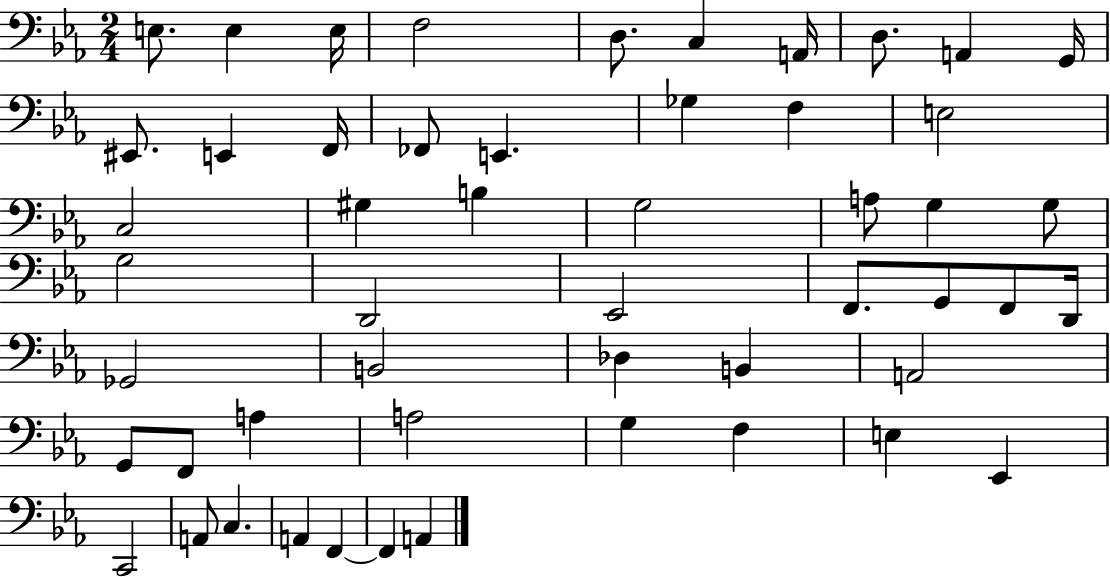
E3/e. E3/q E3/s F3/h D3/e. C3/q A2/s D3/e. A2/q G2/s E#2/e. E2/q F2/s Fb2/e E2/q. Gb3/q F3/q E3/h C3/h G#3/q B3/q G3/h A3/e G3/q G3/e G3/h D2/h Eb2/h F2/e. G2/e F2/e D2/s Gb2/h B2/h Db3/q B2/q A2/h G2/e F2/e A3/q A3/h G3/q F3/q E3/q Eb2/q C2/h A2/e C3/q. A2/q F2/q F2/q A2/q